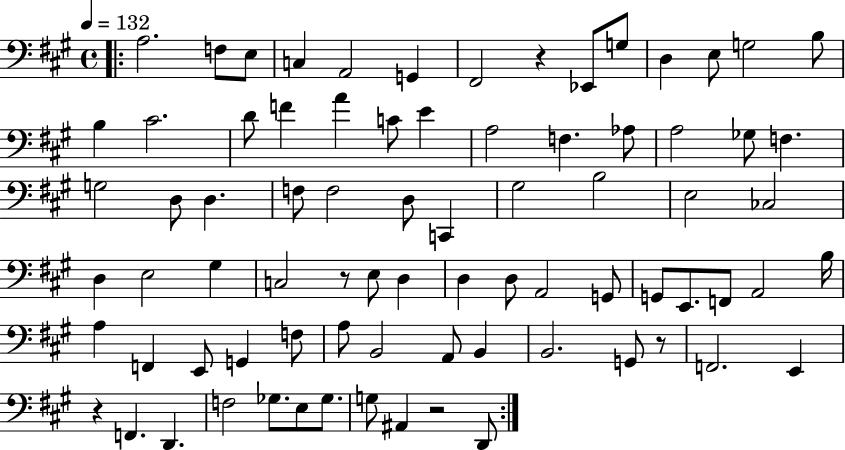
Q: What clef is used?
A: bass